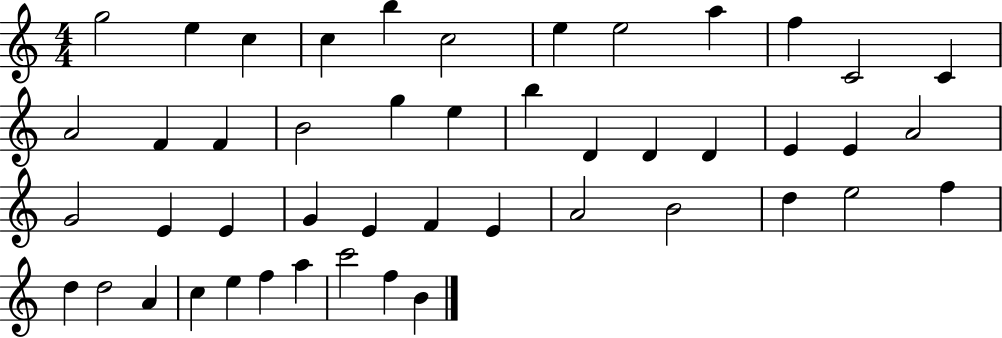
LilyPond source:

{
  \clef treble
  \numericTimeSignature
  \time 4/4
  \key c \major
  g''2 e''4 c''4 | c''4 b''4 c''2 | e''4 e''2 a''4 | f''4 c'2 c'4 | \break a'2 f'4 f'4 | b'2 g''4 e''4 | b''4 d'4 d'4 d'4 | e'4 e'4 a'2 | \break g'2 e'4 e'4 | g'4 e'4 f'4 e'4 | a'2 b'2 | d''4 e''2 f''4 | \break d''4 d''2 a'4 | c''4 e''4 f''4 a''4 | c'''2 f''4 b'4 | \bar "|."
}